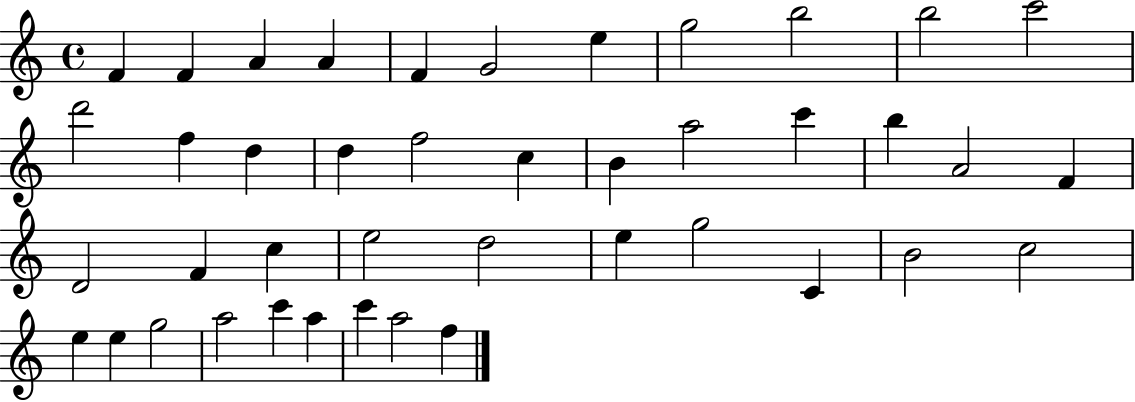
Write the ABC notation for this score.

X:1
T:
M:C
L:1/8
K:C
F2 F2 A2 A2 | F2 G4 e2 | g4 b4 | b4 c'4 |
d'4 f2 d2 | d2 f4 c2 | B2 a4 c'2 | b2 A4 F2 |
D4 F2 c2 | e4 d4 | e2 g4 C2 | B4 c4 |
e2 e2 g4 | a4 c'2 a2 | c'2 a4 f2 |]